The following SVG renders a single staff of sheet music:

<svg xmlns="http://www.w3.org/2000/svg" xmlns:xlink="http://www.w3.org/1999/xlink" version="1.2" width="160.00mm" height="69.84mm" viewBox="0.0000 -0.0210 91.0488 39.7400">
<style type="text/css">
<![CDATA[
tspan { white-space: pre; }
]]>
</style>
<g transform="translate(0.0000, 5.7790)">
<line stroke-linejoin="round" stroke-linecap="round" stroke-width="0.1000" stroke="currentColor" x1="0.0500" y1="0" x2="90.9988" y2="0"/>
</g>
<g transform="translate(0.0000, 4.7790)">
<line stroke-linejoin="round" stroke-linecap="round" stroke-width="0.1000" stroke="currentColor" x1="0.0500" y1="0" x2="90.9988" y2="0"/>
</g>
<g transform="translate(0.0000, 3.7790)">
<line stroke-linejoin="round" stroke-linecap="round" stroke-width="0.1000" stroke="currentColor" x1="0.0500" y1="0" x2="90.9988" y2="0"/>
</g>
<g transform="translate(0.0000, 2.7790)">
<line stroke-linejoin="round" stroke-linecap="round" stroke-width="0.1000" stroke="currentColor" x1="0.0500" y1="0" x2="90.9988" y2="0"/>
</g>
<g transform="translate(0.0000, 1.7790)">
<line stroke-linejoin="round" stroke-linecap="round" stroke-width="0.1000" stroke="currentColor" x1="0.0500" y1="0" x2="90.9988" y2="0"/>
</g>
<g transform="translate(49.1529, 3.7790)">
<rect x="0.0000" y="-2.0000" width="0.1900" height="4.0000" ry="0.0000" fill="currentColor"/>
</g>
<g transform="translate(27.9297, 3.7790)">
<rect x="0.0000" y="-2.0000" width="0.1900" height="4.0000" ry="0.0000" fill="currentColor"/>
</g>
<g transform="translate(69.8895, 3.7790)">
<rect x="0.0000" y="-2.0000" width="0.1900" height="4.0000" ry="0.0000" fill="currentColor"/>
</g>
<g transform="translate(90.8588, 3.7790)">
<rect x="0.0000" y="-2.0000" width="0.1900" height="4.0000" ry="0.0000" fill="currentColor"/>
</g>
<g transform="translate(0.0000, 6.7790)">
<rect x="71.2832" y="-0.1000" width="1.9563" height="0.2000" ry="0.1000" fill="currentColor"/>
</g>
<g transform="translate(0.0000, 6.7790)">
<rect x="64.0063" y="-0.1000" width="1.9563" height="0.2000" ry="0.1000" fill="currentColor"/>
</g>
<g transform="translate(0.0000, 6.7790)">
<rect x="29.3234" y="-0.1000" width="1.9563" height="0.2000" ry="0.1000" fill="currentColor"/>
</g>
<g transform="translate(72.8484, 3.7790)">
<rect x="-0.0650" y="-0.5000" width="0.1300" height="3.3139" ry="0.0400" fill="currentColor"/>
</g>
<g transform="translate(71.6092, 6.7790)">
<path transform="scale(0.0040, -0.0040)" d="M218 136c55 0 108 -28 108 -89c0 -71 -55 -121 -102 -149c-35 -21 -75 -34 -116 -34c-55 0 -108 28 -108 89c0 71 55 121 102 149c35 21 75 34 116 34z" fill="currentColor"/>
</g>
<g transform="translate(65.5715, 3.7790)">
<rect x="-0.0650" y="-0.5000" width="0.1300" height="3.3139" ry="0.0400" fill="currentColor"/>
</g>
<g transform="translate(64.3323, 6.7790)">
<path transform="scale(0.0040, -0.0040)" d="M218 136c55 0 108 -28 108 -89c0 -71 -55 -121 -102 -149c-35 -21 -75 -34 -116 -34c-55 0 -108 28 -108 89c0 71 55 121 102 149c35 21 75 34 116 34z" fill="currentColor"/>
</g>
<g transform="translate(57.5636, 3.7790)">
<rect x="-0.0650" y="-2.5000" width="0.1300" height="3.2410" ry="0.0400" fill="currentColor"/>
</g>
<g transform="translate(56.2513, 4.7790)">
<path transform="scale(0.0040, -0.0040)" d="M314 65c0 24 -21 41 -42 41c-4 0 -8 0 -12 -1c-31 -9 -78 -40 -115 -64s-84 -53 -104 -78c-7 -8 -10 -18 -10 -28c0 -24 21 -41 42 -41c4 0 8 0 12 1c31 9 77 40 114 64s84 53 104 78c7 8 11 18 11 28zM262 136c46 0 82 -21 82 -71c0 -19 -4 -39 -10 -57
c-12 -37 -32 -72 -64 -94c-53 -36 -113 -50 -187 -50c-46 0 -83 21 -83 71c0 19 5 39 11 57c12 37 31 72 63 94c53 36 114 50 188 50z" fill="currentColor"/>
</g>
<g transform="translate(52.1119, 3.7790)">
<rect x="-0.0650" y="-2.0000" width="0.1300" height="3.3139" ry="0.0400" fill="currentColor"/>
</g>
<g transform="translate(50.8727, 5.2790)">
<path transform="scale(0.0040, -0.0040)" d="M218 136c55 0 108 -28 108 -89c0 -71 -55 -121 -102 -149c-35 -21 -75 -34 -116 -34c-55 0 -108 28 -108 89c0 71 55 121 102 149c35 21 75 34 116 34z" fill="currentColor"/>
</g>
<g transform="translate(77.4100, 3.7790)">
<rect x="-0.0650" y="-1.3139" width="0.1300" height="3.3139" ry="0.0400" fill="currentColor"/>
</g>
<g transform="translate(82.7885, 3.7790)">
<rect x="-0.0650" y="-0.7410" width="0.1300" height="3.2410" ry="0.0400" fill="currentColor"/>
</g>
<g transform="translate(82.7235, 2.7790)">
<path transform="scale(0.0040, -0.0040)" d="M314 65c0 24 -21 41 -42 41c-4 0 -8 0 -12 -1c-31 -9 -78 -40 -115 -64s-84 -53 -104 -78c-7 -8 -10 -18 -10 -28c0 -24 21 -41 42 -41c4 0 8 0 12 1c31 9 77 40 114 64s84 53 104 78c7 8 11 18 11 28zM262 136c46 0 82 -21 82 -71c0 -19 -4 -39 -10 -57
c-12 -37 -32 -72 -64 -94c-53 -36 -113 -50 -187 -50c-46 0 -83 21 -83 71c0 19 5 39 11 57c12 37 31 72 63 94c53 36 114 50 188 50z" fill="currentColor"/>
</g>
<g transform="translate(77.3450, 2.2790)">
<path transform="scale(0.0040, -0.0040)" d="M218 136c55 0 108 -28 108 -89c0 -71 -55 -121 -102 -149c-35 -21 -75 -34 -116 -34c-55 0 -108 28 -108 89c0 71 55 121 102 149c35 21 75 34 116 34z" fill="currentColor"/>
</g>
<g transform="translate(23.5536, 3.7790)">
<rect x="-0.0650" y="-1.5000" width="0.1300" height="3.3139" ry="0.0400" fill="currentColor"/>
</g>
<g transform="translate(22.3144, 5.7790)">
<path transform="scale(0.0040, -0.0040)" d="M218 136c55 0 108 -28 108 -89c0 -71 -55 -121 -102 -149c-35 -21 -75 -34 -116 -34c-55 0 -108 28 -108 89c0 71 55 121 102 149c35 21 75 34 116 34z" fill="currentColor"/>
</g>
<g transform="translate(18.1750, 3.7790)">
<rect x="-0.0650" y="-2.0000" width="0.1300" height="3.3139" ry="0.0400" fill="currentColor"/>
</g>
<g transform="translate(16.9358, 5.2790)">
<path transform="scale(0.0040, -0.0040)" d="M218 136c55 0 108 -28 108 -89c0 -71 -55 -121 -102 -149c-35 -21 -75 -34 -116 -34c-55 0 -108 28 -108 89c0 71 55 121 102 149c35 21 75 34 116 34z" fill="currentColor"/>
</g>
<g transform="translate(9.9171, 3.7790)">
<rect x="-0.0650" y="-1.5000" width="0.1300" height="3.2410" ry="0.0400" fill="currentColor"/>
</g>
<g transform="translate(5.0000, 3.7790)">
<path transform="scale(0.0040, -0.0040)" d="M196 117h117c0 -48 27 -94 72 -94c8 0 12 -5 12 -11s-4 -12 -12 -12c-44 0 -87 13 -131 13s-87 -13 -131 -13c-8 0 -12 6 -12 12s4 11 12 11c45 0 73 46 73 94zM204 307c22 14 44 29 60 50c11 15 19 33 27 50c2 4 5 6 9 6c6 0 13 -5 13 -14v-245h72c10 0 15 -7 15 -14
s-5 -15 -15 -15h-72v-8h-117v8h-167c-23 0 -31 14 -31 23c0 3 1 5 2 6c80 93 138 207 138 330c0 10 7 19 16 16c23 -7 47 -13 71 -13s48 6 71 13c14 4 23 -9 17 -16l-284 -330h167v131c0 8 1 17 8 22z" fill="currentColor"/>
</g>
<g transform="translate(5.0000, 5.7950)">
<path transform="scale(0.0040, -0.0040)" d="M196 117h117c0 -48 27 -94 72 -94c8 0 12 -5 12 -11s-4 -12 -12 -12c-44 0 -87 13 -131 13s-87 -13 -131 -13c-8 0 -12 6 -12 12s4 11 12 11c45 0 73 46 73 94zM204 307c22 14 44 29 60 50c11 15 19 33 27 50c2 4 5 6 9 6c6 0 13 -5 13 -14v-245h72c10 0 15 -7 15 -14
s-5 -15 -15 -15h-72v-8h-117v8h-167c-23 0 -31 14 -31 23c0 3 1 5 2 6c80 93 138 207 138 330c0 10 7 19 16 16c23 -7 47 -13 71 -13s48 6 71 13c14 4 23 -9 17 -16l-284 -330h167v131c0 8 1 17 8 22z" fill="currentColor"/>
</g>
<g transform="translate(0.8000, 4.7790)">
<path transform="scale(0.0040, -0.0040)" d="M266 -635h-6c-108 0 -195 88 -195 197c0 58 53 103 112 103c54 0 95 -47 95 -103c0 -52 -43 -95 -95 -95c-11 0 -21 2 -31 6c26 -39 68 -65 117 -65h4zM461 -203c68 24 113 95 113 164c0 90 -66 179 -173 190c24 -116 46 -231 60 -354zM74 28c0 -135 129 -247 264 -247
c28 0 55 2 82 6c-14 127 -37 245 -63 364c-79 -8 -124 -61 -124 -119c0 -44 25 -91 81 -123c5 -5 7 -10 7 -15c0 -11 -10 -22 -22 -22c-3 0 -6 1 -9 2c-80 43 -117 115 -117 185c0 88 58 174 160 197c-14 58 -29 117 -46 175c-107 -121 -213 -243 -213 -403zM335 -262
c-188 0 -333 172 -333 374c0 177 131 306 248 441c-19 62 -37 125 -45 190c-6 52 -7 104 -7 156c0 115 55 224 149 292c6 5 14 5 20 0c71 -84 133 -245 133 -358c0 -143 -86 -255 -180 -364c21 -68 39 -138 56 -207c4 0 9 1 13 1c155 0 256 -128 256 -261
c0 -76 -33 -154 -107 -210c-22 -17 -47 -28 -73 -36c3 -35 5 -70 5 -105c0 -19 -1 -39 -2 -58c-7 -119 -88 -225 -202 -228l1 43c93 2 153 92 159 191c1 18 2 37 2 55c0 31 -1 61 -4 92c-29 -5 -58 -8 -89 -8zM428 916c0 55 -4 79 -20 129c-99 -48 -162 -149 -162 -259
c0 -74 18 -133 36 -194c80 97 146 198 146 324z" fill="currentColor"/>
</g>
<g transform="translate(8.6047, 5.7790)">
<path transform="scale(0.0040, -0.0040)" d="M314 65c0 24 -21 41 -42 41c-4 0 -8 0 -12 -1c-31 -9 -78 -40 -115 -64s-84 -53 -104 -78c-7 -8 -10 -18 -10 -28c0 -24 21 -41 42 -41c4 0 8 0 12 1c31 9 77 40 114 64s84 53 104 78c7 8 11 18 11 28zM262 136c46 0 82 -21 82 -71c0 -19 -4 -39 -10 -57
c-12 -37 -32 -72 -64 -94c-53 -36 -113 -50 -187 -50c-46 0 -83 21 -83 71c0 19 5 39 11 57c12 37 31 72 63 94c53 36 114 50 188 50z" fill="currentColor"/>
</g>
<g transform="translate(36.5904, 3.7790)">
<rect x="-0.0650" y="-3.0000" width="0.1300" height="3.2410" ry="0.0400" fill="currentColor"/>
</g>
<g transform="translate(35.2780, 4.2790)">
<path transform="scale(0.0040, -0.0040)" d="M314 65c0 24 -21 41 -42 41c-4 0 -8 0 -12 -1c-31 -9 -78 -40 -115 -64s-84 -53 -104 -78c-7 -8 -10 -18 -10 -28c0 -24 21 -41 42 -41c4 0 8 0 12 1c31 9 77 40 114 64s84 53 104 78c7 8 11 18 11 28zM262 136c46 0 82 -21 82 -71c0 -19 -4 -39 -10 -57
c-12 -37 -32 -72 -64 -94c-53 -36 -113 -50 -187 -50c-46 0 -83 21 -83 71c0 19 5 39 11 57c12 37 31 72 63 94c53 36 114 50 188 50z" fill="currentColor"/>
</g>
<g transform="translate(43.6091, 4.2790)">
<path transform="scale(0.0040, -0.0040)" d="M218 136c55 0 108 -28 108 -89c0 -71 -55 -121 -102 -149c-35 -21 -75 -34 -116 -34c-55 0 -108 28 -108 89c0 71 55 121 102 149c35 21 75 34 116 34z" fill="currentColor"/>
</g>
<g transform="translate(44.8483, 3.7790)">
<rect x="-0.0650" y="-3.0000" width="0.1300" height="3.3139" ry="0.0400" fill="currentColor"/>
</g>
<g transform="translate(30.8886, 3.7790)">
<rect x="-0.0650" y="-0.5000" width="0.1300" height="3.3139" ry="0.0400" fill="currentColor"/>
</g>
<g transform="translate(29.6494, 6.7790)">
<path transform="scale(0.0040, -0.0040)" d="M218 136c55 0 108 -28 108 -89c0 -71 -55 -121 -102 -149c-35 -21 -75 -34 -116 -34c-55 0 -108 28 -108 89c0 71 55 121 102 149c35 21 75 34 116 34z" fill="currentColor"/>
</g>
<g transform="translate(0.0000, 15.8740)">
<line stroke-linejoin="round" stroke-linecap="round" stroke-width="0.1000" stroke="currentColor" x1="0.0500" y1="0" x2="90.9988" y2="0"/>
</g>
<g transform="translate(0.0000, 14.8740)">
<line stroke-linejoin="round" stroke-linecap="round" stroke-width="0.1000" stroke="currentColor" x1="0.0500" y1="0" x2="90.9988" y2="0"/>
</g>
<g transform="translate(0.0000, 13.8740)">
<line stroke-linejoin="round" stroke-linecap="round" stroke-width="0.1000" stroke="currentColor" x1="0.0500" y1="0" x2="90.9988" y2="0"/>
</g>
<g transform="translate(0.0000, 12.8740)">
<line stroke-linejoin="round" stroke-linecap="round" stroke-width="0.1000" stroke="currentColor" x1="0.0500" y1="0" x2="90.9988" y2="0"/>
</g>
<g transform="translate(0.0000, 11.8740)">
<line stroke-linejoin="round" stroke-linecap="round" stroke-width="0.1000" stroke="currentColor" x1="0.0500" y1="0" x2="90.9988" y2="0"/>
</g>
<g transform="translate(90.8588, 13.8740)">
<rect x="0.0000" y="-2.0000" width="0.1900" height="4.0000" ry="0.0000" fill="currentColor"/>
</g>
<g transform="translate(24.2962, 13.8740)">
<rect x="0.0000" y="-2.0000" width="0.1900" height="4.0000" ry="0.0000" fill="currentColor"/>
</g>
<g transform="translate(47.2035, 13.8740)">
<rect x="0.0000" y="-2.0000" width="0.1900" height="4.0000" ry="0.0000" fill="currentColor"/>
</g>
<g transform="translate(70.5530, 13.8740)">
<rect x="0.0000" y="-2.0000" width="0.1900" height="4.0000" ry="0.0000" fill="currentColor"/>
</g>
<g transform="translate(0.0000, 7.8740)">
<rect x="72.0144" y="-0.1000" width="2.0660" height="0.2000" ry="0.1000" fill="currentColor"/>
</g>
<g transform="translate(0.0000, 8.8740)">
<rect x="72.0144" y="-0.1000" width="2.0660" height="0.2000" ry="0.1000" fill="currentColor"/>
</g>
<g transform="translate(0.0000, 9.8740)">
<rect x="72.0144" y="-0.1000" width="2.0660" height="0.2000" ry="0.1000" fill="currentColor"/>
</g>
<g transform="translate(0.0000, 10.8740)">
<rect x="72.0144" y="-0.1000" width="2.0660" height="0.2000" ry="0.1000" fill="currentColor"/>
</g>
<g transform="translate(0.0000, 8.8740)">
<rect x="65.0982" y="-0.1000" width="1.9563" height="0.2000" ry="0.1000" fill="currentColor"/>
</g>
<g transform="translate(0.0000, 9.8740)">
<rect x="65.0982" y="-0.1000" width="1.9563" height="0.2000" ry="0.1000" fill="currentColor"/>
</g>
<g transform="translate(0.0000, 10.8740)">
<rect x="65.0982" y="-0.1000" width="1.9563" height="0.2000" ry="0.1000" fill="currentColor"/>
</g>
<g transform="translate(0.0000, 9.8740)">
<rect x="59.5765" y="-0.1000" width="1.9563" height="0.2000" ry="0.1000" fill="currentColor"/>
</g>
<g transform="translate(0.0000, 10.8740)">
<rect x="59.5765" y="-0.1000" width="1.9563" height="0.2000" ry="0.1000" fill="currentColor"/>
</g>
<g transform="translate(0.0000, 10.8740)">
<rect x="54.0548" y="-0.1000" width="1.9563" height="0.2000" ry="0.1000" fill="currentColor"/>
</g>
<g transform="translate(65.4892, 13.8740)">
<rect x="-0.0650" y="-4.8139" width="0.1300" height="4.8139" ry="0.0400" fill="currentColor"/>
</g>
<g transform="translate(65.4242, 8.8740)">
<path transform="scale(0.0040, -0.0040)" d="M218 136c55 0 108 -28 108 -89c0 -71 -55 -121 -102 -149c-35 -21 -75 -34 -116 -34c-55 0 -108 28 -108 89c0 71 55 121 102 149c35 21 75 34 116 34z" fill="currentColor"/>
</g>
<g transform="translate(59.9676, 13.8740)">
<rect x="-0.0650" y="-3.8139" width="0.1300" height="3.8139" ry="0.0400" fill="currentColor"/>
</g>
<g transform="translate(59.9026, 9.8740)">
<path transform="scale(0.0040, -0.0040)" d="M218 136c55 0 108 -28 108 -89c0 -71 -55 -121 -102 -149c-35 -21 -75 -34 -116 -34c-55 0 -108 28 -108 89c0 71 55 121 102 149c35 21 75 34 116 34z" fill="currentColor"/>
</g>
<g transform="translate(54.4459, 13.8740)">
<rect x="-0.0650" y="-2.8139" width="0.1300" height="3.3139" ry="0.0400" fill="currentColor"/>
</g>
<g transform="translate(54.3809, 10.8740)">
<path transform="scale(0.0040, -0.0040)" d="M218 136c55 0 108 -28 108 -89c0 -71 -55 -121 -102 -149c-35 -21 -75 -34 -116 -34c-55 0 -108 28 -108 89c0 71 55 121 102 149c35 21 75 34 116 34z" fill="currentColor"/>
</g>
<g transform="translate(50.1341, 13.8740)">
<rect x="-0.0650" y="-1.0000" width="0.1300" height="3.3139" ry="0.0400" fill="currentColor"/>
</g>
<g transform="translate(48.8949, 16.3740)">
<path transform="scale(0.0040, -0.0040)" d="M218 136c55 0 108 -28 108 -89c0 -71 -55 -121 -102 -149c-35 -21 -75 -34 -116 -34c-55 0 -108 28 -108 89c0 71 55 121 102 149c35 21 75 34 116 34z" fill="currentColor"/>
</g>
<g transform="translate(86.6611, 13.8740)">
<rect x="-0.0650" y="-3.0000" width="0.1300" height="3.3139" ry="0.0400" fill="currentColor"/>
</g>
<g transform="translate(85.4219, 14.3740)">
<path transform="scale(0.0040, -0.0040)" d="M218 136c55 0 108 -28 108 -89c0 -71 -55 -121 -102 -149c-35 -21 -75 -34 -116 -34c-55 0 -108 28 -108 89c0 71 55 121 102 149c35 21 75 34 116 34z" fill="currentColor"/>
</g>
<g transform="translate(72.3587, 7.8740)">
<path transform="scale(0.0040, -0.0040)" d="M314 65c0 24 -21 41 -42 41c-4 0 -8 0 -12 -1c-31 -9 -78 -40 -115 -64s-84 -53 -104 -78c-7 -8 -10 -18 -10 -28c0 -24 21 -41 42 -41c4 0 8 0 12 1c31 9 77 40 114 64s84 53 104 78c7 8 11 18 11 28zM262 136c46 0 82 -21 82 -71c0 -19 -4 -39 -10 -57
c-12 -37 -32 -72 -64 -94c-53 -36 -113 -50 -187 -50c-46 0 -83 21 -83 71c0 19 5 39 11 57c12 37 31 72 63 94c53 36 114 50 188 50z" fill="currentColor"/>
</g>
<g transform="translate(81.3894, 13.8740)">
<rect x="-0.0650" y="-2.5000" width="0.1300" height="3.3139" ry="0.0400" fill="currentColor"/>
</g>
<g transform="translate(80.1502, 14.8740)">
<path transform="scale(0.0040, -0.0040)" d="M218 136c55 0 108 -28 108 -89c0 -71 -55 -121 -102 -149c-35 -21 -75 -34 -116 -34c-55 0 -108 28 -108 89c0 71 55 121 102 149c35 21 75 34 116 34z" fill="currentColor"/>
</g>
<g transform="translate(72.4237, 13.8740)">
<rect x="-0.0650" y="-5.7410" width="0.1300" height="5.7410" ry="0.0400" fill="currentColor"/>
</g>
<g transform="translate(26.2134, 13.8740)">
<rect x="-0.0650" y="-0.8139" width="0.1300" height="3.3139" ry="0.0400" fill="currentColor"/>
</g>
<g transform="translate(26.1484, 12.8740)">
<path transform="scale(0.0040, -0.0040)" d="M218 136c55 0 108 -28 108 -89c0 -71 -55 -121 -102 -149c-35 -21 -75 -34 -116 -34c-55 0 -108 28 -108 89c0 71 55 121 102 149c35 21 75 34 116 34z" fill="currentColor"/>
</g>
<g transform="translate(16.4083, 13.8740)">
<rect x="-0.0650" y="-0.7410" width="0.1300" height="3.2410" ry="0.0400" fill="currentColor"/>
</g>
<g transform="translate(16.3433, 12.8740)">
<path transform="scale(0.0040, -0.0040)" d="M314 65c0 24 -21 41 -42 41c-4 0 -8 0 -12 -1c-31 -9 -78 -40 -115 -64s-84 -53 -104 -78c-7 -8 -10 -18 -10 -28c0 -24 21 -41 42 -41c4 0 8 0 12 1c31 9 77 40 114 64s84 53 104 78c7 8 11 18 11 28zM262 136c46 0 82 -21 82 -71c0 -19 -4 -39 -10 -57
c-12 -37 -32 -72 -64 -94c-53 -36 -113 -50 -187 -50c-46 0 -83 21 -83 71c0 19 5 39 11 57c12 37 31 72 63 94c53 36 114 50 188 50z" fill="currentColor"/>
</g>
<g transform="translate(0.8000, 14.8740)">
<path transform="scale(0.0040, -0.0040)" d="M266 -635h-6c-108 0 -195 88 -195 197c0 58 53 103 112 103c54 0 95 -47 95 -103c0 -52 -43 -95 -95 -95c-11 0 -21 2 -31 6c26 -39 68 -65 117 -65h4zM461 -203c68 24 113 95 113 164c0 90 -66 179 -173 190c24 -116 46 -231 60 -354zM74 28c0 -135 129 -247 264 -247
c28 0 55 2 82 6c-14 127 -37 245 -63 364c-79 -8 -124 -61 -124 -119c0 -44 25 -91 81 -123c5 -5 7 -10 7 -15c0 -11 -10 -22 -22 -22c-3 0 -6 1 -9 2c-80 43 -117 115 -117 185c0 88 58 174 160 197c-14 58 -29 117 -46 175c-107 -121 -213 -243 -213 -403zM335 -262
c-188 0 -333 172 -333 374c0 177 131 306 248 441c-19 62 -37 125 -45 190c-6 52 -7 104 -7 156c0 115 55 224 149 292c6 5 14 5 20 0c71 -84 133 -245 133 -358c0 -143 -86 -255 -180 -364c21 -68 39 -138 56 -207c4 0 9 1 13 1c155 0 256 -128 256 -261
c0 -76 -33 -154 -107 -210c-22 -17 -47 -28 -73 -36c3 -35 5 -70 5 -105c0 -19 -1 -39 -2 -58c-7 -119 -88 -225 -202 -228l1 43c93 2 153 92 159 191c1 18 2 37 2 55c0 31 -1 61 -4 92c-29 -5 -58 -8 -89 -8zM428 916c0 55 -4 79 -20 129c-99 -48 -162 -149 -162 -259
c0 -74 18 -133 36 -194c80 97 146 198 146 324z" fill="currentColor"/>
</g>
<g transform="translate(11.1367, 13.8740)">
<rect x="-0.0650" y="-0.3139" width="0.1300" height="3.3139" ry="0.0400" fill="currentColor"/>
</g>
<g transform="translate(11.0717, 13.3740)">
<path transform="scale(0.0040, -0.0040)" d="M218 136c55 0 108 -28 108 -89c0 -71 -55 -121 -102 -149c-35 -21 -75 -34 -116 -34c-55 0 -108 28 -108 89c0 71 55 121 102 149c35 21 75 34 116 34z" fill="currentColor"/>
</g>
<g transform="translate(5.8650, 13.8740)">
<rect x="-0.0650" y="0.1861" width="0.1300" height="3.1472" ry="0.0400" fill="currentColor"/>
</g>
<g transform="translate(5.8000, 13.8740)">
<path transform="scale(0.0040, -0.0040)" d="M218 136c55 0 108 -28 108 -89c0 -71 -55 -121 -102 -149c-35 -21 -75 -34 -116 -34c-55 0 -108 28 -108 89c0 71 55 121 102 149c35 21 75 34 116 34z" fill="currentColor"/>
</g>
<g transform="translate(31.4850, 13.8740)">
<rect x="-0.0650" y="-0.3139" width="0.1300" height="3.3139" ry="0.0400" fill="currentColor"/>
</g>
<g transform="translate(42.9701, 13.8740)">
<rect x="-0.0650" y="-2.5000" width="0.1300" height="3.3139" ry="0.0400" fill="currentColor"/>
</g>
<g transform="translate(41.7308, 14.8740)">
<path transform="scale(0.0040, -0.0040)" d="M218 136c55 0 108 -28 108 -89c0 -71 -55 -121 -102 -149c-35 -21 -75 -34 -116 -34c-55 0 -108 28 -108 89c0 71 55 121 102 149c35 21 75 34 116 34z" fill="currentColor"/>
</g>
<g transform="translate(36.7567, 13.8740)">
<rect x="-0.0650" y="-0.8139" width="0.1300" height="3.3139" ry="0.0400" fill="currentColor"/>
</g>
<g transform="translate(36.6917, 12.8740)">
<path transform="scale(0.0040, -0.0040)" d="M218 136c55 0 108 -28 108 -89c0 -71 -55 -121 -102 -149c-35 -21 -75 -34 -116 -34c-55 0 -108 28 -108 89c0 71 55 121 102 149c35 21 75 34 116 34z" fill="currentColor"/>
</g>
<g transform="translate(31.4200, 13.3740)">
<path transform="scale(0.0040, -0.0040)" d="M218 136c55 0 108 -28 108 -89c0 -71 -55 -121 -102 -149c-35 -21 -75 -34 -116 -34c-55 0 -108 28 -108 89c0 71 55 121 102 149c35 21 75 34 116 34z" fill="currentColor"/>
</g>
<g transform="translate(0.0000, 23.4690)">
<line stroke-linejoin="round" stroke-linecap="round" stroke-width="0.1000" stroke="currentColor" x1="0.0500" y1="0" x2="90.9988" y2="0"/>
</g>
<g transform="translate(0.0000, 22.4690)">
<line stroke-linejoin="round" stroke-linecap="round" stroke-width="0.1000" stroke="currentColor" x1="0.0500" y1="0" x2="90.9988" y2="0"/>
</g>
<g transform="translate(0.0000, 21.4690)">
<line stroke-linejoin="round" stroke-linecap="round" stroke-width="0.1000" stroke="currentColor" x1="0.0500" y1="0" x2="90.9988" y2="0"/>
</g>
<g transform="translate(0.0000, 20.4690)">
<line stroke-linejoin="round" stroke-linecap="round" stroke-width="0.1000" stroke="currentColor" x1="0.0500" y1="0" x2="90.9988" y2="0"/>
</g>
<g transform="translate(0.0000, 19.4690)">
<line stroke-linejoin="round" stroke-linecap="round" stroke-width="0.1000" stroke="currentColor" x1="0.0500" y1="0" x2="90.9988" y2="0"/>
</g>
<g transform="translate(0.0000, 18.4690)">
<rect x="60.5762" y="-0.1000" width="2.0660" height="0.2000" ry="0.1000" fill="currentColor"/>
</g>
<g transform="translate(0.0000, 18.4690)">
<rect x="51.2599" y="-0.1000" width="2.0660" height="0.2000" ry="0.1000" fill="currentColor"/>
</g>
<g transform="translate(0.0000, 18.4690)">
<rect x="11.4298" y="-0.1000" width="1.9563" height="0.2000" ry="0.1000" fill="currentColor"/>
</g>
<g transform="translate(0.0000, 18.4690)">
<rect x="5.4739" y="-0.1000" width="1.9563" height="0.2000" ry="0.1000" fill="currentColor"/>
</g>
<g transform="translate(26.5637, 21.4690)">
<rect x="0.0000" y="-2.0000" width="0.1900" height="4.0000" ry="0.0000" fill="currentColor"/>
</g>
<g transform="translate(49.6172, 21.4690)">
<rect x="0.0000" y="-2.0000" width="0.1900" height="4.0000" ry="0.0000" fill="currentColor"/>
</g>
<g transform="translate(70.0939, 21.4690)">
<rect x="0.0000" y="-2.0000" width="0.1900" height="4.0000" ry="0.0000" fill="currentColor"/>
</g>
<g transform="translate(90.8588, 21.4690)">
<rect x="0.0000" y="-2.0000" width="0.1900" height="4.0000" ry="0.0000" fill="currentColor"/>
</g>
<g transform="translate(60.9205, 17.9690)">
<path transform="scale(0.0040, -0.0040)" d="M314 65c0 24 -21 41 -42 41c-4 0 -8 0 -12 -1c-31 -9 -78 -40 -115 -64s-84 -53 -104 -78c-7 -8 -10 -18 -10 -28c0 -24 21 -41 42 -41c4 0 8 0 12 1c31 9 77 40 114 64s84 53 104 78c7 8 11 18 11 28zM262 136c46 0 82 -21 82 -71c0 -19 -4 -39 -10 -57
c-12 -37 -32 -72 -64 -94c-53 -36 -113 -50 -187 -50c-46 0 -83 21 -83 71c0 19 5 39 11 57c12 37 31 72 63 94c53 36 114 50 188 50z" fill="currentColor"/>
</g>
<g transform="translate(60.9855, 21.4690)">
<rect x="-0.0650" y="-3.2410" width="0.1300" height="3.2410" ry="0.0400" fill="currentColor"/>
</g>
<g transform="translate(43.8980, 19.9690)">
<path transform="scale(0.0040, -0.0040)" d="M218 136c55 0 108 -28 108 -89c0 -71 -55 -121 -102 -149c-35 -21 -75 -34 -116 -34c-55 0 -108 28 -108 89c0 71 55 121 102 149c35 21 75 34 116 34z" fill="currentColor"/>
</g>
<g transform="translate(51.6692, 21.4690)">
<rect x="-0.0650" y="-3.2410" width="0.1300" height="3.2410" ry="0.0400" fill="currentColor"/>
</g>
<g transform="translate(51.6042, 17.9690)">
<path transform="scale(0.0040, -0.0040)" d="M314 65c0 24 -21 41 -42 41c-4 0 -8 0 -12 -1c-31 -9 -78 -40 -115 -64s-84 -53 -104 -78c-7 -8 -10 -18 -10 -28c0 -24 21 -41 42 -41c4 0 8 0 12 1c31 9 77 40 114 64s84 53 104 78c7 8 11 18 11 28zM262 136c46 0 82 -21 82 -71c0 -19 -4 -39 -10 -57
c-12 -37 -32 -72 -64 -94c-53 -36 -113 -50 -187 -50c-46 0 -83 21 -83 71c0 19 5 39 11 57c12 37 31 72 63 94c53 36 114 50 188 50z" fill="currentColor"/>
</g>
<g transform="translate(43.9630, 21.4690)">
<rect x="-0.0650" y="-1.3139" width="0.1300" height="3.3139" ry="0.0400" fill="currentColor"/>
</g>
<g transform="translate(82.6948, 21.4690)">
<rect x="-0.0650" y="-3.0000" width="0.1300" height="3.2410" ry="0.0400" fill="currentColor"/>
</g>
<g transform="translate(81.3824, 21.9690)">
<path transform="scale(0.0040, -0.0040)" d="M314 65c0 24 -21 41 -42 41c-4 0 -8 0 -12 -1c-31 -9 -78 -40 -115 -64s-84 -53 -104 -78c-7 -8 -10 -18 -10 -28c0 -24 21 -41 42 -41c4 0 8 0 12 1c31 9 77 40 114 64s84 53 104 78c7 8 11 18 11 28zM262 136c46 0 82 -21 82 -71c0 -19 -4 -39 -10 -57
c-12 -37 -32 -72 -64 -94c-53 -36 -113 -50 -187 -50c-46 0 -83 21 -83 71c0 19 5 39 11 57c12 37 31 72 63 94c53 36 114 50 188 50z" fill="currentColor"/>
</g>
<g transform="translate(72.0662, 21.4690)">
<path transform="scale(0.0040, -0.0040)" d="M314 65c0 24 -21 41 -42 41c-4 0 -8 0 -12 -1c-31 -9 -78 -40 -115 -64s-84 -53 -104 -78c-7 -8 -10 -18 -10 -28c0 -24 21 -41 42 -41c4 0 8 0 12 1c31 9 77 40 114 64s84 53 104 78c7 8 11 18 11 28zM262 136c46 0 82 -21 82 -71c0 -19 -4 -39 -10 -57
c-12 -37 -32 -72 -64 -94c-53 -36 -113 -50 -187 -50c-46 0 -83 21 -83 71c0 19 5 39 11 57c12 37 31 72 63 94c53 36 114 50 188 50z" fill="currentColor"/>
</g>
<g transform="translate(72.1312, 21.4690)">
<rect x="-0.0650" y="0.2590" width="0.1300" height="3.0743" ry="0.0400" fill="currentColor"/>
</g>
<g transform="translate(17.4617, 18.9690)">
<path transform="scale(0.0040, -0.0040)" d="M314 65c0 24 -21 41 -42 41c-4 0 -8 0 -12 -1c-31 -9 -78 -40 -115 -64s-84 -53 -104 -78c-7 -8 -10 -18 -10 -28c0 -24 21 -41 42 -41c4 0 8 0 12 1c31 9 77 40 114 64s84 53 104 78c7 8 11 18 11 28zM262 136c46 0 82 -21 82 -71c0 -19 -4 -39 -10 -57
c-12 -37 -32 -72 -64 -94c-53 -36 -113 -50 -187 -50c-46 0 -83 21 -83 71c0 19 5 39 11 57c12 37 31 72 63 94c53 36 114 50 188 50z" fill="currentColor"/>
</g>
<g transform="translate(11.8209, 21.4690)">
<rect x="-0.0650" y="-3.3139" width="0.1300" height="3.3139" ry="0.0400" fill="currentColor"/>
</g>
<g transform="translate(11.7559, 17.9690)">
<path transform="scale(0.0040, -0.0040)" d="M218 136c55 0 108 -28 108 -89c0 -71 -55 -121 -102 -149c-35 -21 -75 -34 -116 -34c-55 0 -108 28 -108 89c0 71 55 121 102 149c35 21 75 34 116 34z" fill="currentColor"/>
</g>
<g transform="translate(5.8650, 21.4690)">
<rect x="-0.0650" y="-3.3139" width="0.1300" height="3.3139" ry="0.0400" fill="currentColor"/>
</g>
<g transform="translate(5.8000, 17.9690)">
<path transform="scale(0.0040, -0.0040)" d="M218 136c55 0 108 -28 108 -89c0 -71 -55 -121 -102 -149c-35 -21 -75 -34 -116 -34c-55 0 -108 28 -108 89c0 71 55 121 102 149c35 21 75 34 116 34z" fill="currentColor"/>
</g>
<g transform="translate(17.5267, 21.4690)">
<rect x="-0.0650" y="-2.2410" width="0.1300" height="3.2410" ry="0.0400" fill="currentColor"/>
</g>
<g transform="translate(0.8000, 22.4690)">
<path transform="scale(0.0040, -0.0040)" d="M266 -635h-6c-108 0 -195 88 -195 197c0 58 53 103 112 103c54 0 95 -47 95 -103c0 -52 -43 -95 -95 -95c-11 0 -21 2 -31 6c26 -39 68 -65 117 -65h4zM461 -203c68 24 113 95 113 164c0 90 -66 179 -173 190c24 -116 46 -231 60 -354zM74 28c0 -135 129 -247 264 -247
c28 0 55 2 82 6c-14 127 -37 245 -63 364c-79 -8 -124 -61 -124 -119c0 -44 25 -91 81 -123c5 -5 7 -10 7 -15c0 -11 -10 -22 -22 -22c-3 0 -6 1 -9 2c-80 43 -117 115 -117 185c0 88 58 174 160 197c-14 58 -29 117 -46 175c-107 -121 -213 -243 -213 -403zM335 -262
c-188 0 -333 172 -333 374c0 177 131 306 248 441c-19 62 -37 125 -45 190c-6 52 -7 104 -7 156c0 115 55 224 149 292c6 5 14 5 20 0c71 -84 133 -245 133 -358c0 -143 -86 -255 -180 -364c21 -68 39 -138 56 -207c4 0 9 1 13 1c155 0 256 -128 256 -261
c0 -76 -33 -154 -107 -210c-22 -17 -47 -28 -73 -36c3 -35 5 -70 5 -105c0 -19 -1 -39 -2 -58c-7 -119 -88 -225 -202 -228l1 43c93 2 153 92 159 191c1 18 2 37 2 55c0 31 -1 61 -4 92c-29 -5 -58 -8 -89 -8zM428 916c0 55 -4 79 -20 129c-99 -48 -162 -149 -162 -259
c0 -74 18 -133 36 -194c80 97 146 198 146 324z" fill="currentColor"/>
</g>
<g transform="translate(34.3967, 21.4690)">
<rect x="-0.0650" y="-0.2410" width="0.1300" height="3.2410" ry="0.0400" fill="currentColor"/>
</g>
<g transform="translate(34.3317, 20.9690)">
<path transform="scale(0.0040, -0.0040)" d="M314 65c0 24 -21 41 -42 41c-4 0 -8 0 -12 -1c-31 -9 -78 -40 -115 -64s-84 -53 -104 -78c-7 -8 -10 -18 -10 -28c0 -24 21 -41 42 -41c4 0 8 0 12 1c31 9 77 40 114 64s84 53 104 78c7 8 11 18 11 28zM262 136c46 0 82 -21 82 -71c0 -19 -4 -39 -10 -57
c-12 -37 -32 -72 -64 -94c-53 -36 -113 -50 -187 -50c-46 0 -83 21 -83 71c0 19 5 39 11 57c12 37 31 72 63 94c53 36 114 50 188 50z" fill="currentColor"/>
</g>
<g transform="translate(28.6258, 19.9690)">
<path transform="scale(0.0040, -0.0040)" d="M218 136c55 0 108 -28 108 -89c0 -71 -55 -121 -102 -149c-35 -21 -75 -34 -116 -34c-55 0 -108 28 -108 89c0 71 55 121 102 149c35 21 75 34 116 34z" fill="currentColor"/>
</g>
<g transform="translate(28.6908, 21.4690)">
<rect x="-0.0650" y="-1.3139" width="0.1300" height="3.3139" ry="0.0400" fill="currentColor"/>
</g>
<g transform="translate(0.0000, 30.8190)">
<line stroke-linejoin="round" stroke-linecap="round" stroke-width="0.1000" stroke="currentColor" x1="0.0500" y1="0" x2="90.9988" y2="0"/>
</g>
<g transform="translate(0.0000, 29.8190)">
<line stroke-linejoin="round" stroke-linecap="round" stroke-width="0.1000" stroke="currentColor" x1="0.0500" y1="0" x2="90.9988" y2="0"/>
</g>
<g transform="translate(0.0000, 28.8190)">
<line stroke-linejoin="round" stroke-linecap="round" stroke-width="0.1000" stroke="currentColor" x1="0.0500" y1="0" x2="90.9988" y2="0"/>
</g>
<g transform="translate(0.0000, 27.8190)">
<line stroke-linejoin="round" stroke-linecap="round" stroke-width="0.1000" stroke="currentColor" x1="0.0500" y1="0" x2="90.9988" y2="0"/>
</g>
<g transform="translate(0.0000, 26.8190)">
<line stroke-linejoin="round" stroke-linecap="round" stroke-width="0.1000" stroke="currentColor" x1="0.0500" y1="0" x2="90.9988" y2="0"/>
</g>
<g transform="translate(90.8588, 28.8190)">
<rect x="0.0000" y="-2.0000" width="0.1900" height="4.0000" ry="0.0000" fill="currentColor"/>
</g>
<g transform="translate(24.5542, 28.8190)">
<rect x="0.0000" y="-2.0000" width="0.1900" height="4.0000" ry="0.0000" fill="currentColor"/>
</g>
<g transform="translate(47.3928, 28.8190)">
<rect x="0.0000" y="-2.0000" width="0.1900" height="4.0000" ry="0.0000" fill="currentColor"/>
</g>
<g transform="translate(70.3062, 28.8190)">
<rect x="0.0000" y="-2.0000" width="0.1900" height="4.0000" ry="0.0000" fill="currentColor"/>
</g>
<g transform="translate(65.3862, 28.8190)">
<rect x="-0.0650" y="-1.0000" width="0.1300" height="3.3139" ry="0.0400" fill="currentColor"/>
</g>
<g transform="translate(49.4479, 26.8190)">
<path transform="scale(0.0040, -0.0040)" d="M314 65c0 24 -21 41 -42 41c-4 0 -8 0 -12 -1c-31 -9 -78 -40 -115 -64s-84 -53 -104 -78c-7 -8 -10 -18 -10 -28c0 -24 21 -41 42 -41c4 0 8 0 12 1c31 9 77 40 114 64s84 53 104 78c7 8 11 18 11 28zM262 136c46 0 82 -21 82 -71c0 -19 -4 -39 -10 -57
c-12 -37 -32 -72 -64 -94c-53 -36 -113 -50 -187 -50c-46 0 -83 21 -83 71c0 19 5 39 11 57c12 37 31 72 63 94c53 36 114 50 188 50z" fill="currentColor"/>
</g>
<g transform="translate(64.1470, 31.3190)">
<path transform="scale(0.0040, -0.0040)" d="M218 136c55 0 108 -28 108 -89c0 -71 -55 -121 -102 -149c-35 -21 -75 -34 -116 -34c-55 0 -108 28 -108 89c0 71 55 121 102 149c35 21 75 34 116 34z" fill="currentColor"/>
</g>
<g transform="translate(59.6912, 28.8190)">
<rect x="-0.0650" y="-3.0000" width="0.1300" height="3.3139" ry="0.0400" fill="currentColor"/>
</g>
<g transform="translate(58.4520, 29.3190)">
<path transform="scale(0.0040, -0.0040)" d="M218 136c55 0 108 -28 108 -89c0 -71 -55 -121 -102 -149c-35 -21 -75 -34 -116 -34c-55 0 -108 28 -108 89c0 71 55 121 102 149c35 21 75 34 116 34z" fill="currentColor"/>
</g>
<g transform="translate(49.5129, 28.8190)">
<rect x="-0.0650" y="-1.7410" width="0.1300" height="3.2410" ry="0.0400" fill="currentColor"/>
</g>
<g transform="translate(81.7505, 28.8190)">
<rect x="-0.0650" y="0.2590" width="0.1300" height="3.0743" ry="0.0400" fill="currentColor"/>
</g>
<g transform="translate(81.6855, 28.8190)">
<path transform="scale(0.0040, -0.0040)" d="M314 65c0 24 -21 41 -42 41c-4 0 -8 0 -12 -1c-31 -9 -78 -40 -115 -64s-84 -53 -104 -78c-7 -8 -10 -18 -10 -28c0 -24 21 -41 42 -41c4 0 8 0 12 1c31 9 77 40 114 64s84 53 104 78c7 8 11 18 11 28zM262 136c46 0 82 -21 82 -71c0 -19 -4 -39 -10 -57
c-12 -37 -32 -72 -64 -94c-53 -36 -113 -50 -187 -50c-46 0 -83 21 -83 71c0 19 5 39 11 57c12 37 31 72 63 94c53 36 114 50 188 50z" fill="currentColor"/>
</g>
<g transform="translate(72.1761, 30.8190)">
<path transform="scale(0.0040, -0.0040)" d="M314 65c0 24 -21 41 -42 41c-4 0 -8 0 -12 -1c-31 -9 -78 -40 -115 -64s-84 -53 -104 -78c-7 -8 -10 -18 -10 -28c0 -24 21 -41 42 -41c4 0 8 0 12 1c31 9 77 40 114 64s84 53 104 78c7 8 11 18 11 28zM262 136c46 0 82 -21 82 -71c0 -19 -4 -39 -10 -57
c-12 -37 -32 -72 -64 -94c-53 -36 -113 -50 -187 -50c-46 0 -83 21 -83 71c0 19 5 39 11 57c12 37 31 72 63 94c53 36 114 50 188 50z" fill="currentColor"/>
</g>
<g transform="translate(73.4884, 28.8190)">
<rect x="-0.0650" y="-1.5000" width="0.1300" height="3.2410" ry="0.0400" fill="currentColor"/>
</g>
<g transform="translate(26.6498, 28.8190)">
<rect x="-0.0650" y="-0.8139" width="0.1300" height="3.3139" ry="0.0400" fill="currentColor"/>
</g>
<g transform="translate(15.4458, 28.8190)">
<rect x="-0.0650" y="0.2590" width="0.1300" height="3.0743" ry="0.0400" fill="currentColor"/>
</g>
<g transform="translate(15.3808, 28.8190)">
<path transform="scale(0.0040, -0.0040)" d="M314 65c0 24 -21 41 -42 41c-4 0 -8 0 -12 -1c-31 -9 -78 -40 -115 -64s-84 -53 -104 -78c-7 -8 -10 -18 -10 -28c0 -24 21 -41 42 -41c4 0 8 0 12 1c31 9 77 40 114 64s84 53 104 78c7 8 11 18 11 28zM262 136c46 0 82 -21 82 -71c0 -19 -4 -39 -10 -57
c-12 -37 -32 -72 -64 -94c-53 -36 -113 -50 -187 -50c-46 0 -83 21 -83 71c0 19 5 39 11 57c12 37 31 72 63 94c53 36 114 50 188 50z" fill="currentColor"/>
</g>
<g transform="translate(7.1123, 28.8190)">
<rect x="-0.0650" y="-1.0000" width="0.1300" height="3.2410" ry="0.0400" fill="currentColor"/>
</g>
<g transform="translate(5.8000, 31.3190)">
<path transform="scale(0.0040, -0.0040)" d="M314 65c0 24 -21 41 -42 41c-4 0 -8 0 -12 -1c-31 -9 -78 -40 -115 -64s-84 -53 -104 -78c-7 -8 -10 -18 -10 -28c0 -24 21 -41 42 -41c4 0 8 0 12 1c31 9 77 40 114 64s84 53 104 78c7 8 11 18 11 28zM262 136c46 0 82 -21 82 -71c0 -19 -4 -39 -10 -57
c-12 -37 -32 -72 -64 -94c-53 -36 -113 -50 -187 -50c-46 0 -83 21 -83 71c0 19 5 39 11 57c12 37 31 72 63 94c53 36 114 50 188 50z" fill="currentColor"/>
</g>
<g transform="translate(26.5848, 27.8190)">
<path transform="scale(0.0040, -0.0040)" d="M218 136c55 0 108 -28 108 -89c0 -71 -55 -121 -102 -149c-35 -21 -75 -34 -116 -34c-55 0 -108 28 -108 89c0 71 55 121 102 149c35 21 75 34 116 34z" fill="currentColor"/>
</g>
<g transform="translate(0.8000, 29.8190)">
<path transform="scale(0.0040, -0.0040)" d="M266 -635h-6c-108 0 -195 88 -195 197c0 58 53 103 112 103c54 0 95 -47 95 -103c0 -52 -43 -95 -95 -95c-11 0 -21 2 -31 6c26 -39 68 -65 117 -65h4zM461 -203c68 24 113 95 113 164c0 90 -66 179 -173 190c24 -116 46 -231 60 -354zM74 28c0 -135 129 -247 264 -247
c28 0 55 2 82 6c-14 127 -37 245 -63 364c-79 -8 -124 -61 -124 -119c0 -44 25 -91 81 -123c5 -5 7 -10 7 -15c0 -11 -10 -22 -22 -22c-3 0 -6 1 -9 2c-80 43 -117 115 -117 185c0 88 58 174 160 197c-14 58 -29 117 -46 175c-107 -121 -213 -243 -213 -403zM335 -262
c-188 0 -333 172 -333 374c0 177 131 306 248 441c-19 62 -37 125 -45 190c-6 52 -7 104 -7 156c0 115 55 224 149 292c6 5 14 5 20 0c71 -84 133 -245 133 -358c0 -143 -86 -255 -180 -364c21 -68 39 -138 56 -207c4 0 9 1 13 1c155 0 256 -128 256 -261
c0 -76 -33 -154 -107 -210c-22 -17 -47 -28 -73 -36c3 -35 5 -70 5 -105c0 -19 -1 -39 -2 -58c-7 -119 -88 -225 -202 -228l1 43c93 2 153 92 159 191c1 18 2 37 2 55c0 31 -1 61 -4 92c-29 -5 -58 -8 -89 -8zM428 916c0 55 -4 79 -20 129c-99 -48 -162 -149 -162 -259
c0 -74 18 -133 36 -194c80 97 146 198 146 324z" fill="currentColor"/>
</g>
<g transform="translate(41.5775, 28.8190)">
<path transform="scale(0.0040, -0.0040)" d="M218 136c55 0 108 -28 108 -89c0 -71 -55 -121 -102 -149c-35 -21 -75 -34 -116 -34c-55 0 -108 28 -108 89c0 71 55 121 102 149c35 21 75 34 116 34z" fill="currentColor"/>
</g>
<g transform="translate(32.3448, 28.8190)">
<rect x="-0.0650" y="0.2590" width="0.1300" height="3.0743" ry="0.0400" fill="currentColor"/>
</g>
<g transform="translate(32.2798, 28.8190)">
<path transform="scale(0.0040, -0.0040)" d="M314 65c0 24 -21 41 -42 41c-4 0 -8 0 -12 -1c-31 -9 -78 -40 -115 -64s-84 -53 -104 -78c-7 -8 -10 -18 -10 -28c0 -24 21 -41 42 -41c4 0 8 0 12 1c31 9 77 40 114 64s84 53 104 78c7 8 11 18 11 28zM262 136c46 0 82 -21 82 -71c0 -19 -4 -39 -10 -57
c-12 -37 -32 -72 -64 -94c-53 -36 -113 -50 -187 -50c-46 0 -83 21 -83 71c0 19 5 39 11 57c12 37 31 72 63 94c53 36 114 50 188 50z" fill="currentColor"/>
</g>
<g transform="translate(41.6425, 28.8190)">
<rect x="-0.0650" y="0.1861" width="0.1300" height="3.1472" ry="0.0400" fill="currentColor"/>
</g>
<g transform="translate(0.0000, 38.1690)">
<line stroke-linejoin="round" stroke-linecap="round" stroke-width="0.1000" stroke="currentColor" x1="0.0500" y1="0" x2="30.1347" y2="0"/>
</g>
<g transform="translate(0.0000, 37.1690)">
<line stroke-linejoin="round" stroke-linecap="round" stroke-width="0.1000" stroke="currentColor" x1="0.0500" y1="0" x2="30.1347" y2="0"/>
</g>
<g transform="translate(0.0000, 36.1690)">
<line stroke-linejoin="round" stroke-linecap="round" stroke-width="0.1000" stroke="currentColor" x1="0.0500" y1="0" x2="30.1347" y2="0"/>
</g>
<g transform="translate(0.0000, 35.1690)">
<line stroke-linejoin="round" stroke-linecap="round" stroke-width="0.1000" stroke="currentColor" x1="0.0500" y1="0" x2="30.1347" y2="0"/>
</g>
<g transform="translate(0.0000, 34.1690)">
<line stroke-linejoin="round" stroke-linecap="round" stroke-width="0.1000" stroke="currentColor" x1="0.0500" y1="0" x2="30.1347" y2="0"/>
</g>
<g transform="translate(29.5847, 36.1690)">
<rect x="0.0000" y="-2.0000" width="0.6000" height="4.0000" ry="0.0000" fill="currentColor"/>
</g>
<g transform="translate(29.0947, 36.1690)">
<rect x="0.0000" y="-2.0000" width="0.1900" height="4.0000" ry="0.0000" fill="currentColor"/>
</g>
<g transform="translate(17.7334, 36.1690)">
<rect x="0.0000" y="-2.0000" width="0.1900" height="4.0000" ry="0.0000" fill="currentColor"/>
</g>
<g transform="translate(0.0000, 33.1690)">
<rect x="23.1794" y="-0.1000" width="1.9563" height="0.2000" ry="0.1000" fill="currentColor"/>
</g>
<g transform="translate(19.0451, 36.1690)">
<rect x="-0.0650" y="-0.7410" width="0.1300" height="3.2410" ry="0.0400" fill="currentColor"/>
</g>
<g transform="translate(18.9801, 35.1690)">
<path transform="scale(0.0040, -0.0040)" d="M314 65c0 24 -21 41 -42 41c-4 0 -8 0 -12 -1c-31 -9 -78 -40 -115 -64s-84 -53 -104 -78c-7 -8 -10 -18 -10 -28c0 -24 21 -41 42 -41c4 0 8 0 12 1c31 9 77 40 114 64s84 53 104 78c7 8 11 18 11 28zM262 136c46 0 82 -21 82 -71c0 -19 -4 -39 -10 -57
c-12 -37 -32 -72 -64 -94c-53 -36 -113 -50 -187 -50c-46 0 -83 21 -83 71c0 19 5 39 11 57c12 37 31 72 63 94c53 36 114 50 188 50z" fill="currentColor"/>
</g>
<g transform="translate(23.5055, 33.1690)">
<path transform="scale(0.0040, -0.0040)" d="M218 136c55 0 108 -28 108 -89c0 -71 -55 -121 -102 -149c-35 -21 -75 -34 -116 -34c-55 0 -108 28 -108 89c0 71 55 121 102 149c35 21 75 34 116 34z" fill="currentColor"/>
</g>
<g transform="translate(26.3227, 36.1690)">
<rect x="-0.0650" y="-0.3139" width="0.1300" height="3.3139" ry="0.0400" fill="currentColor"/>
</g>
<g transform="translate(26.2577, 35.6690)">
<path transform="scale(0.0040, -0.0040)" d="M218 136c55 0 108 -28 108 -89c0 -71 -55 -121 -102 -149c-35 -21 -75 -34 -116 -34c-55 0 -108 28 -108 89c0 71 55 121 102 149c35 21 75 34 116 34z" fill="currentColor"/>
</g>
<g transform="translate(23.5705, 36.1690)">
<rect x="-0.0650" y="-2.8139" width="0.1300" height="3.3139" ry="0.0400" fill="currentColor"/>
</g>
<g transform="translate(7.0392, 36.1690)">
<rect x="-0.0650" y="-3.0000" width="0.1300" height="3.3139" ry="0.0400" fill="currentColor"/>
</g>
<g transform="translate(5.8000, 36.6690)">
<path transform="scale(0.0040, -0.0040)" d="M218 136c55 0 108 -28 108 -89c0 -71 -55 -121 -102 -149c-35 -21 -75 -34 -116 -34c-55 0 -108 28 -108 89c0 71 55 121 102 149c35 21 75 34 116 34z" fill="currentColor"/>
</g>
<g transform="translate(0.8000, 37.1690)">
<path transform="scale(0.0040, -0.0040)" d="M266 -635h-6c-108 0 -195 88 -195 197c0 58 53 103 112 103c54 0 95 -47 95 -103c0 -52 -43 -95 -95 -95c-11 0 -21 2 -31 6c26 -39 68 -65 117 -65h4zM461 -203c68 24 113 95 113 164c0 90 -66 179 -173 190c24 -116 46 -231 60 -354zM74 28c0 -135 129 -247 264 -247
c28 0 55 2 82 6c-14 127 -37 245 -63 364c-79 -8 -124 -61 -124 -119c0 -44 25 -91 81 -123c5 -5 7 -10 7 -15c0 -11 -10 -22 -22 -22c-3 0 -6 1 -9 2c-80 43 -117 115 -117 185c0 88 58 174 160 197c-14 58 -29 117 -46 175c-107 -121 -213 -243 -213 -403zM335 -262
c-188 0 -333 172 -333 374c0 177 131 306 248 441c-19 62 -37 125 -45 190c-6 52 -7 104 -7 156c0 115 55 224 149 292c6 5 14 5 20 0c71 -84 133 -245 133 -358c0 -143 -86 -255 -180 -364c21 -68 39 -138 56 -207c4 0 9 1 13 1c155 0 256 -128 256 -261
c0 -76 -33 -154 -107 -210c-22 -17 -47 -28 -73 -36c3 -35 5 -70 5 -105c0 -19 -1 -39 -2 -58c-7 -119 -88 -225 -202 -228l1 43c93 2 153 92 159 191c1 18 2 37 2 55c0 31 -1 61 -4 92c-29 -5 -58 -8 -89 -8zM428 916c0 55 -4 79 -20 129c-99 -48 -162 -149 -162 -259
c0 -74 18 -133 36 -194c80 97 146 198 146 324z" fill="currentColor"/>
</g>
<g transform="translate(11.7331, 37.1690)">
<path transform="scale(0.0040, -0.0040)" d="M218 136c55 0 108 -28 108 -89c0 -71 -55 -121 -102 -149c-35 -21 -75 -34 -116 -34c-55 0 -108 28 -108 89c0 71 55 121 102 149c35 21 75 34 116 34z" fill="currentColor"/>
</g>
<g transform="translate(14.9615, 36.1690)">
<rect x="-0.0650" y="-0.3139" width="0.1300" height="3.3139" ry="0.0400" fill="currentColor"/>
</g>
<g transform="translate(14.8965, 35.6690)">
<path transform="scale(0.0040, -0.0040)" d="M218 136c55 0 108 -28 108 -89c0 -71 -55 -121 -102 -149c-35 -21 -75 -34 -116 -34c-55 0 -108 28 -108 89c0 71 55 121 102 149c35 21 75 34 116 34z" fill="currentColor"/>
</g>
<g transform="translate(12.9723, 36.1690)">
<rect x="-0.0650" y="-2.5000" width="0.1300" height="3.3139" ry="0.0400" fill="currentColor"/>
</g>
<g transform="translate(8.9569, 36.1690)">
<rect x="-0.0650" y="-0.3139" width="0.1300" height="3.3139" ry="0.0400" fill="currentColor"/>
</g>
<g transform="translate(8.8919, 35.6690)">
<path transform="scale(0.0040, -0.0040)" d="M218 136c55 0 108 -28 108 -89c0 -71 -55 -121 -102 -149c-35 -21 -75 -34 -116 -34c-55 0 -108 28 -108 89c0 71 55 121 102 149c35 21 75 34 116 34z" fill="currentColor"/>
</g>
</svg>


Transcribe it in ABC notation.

X:1
T:
M:4/4
L:1/8
K:C
E4 F2 E2 | C2 A4 A2 | F2 G4 C2 | C2 e2 d4 |
B2 c2 d4 | d2 c2 d2 G2 | D2 a2 c'2 e'2 | g'4 G2 A2 |
b2 b2 g4 | e2 c4 e2 | b4 b4 | B4 A4 |
D4 B4 | d2 B4 B2 | f4 A2 D2 | E4 B4 |
A2 c2 G2 c2 | d4 a2 c2 |]